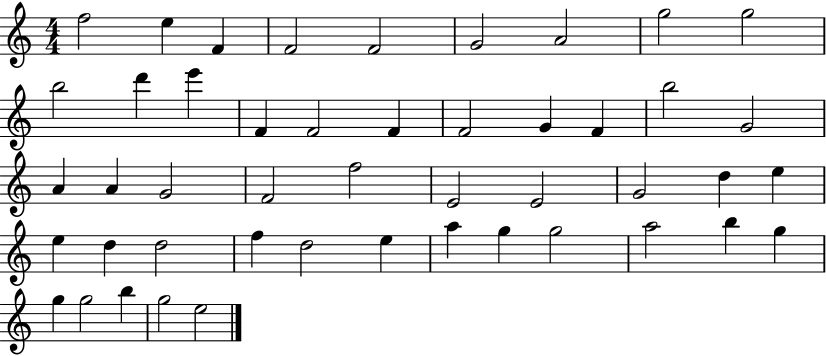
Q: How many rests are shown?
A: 0